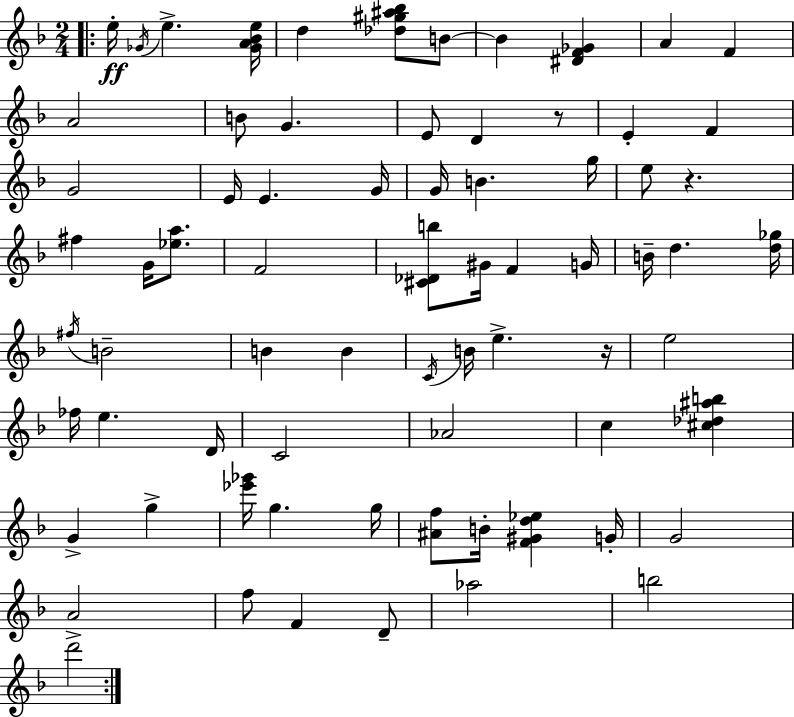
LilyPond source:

{
  \clef treble
  \numericTimeSignature
  \time 2/4
  \key d \minor
  \repeat volta 2 { \bar ".|:" e''16-.\ff \acciaccatura { ges'16 } e''4.-> <ges' a' bes' e''>16 | d''4 <des'' gis'' ais'' bes''>8 b'8~ | b'4 <dis' f' ges'>4 | a'4 f'4 | \break a'2 | b'8 g'4. | e'8 d'4 r8 | e'4-. f'4 | \break g'2 | e'16 e'4. g'16 | g'16 b'4. g''16 | e''8 r4. | \break fis''4 g'16 <ees'' a''>8. | f'2 | <cis' des' b''>8 gis'16 f'4 g'16 | b'16-- d''4. <d'' ges''>16 | \break \acciaccatura { fis''16 } b'2-- | b'4 b'4 | \acciaccatura { c'16 } b'16 e''4.-> r16 | e''2 | \break fes''16 e''4. d'16 | c'2 | aes'2 | c''4 <cis'' des'' ais'' b''>4 | \break g'4-> g''4-> | <ees''' ges'''>16 g''4. g''16 | <ais' f''>8 b'16-. <f' gis' d'' ees''>4 g'16-. | g'2 | \break a'2-> | f''8 f'4 d'8-- | aes''2 | b''2 | \break d'''2 | }
}